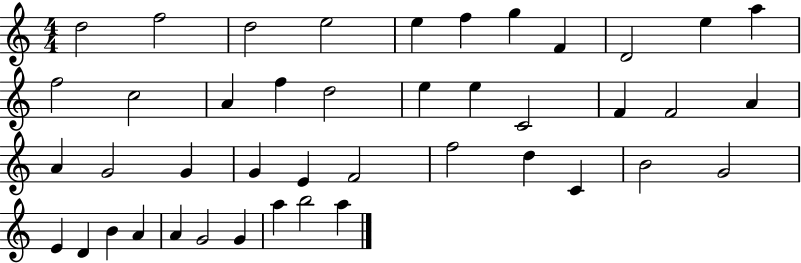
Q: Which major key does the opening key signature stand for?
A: C major